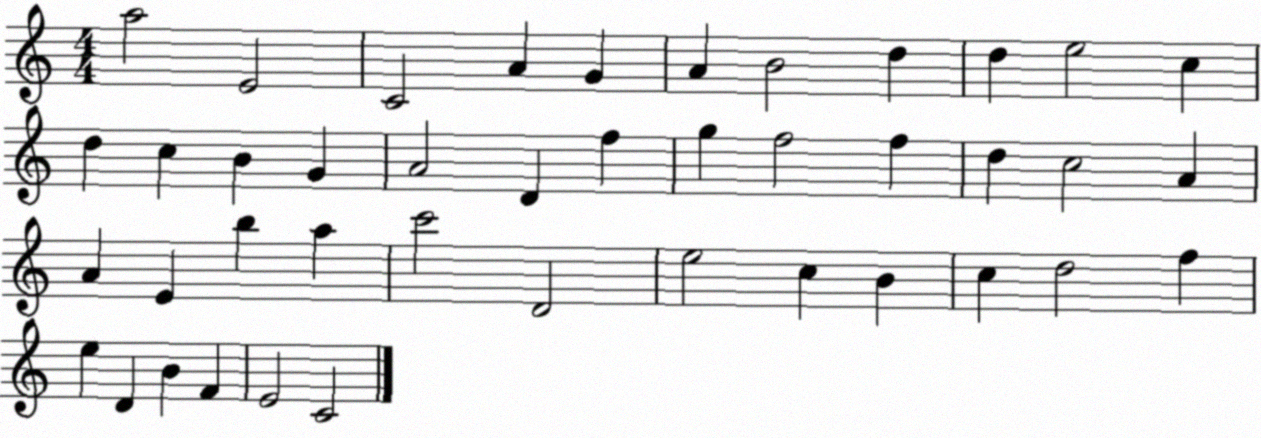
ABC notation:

X:1
T:
M:4/4
L:1/8
K:C
a4 E4 | C4 A2 G2 | A2 B4 d2 | d2 e4 c2 |
d2 c2 B2 G2 | A4 D2 f2 | g2 f4 f2 | d2 c4 A2 |
A2 E2 b2 a2 | c'4 D4 | e4 c2 B2 | c2 d4 f2 |
e2 D2 B2 F2 | E4 C4 |]